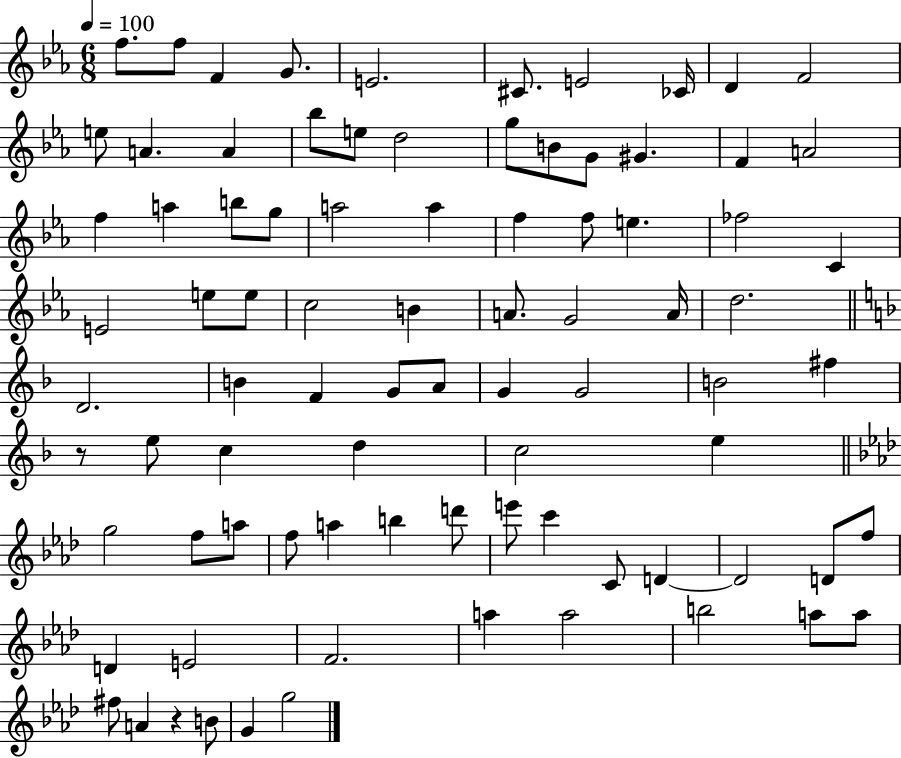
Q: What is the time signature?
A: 6/8